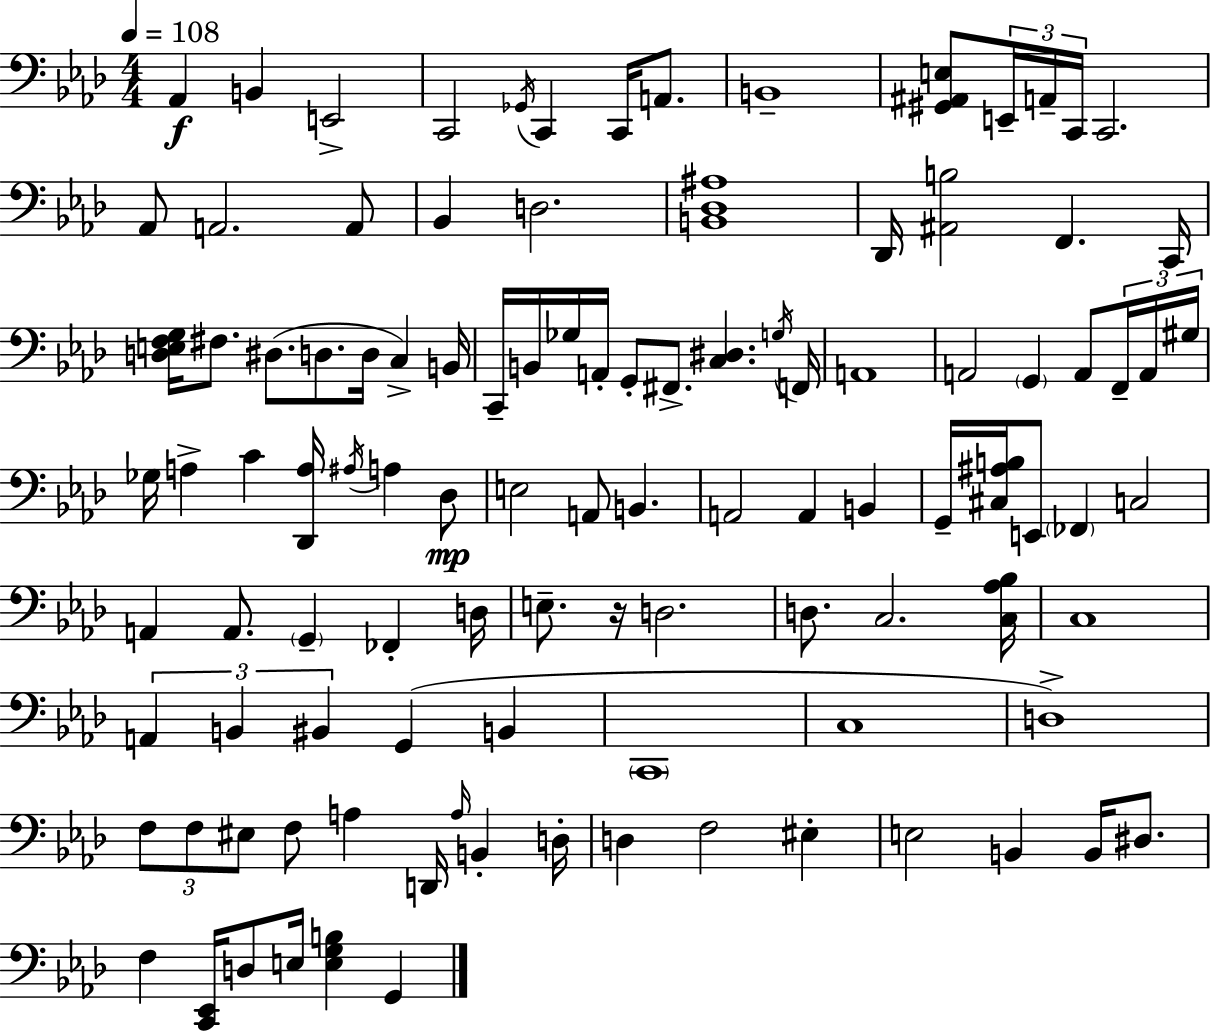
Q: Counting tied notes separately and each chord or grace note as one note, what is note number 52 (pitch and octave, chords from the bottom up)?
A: A#3